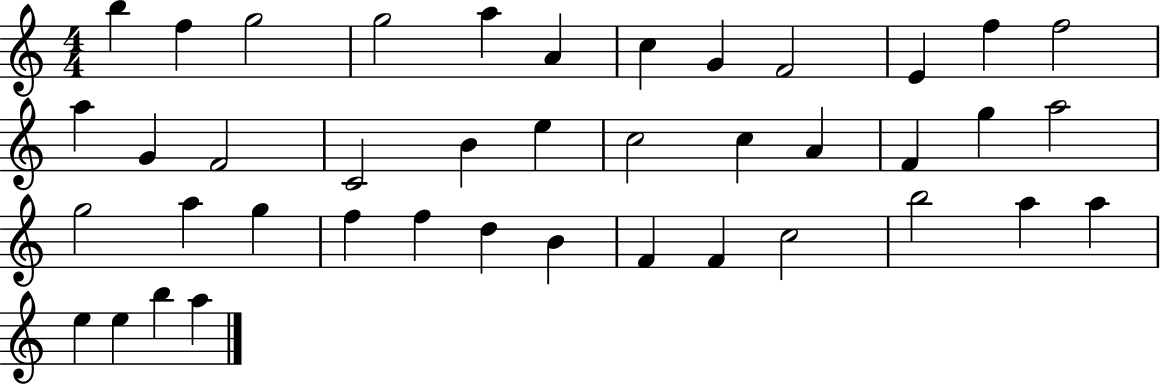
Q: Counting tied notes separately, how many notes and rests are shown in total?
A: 41